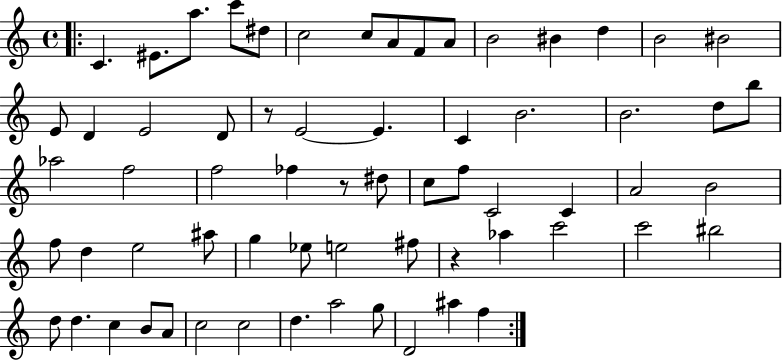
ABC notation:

X:1
T:
M:C
L:1/8
K:C
|: C3 ^E3/2 a3/2 c' ^d | c4 c A F A | B4 ^B2 d2 | B4 ^B4 |
E D2 E4 D | z E4- E3 | C2 B6 | B6 d b |
_a4 f4 | f4 _f2 z ^d | c f C4 C2 | A4 B4 |
f d2 e4 ^a | g2 _e =e4 ^f | z2 _a2 c'4 | c'4 ^b4 |
d d3 c2 B A | c4 c4 | d3 a4 g | D4 ^a2 f2 :|